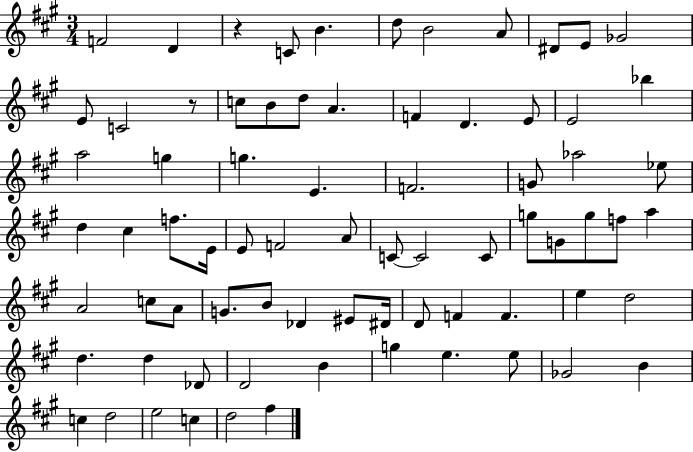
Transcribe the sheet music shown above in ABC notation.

X:1
T:
M:3/4
L:1/8
K:A
=F4 D2 | z2 =C B3 | d B4 A | ^D E _G4 |
E =C4 z | =c B d A3 | =F2 D3 E | E4 _b2 |
a4 =g2 | =g3 E3 | =F6 | =G _a4 _e |
d2 c2 =f3/2 E/2 | E =F4 A | =C- =C4 =C | =g =G =g =f a2 |
A4 =c A | =G3/2 B _D2 ^E ^D/2 | D =F2 =F3 | e2 d4 |
d3 d2 _D | D4 B2 | =g2 e3 e | _G4 B2 |
=c2 d4 | e4 =c2 | d4 f2 |]